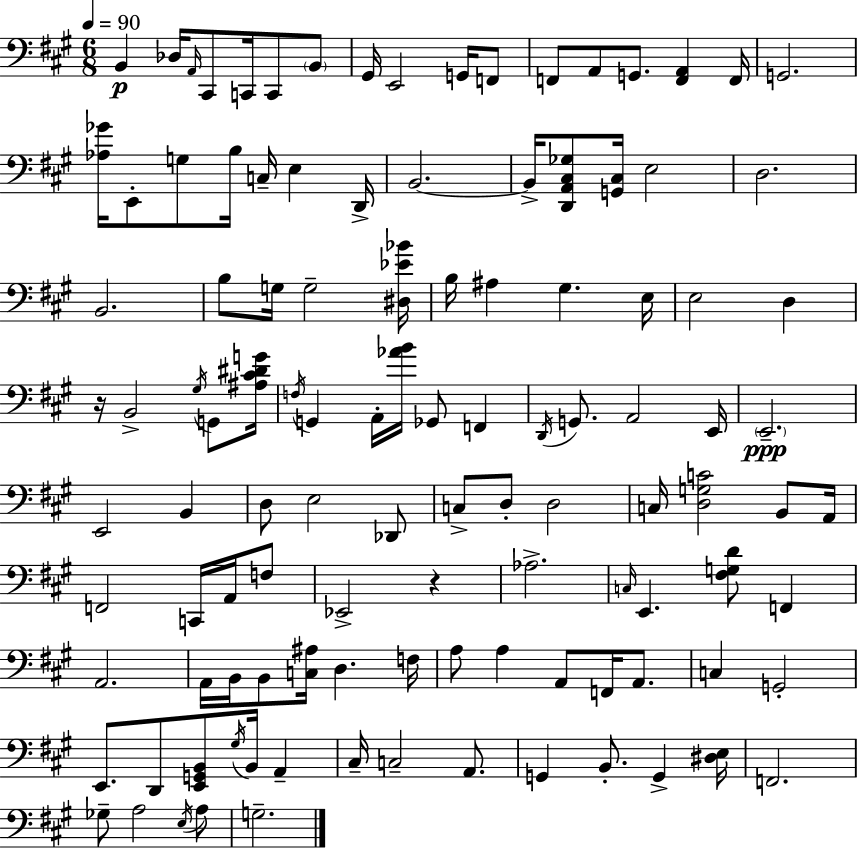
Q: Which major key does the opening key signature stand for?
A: A major